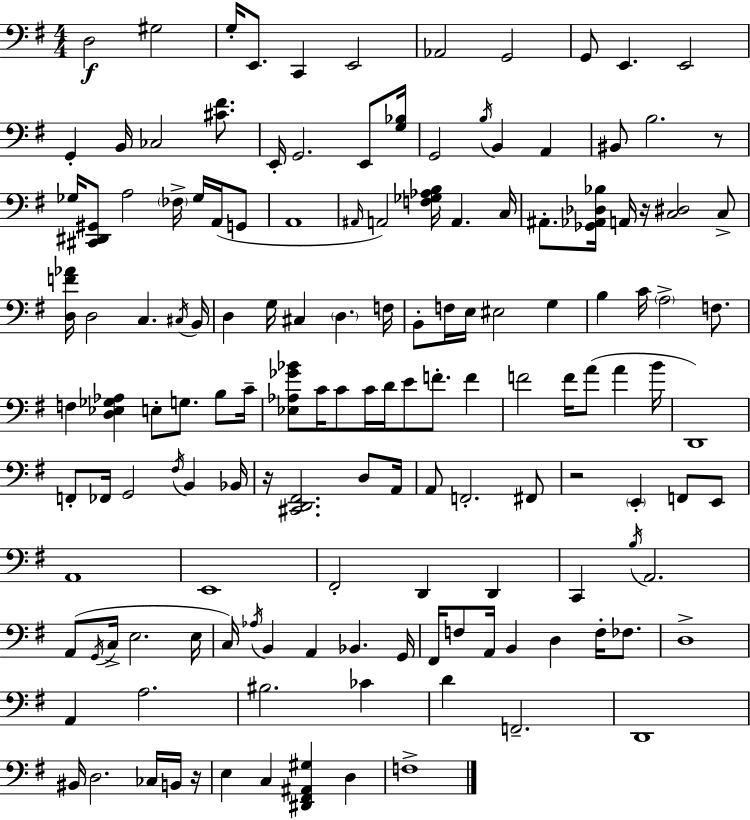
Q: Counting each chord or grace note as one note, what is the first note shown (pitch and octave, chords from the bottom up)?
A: D3